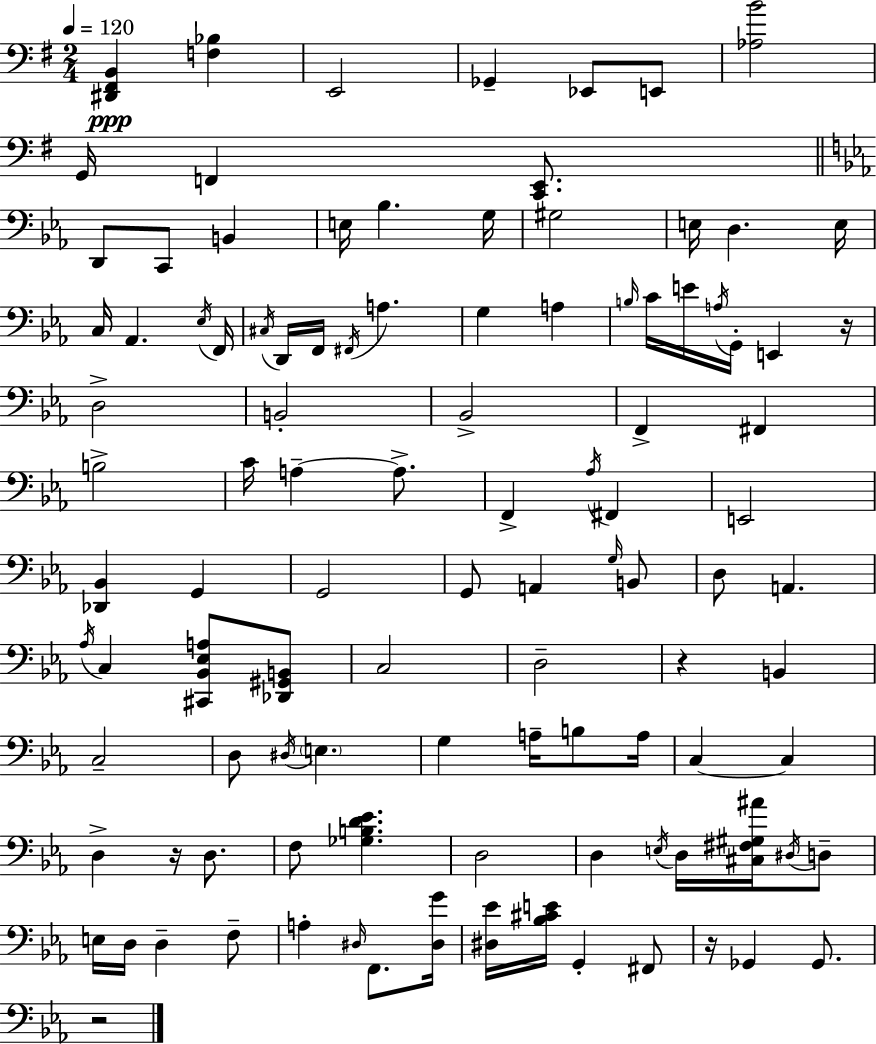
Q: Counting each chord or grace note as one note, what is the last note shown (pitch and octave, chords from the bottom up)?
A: Gb2